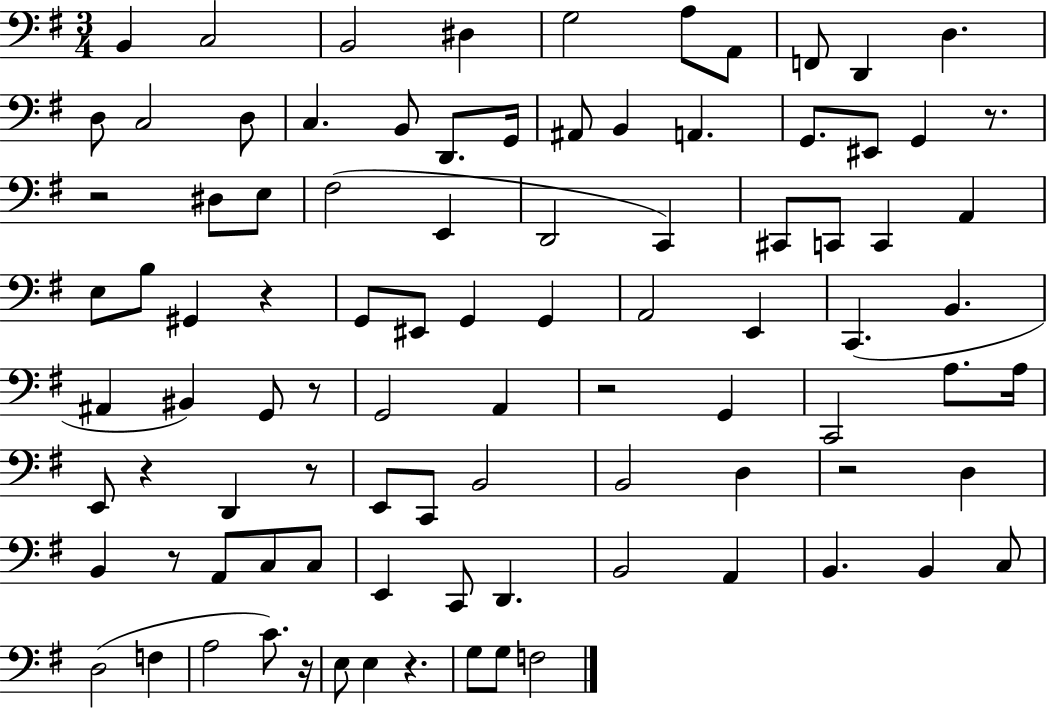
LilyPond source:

{
  \clef bass
  \numericTimeSignature
  \time 3/4
  \key g \major
  b,4 c2 | b,2 dis4 | g2 a8 a,8 | f,8 d,4 d4. | \break d8 c2 d8 | c4. b,8 d,8. g,16 | ais,8 b,4 a,4. | g,8. eis,8 g,4 r8. | \break r2 dis8 e8 | fis2( e,4 | d,2 c,4) | cis,8 c,8 c,4 a,4 | \break e8 b8 gis,4 r4 | g,8 eis,8 g,4 g,4 | a,2 e,4 | c,4.( b,4. | \break ais,4 bis,4) g,8 r8 | g,2 a,4 | r2 g,4 | c,2 a8. a16 | \break e,8 r4 d,4 r8 | e,8 c,8 b,2 | b,2 d4 | r2 d4 | \break b,4 r8 a,8 c8 c8 | e,4 c,8 d,4. | b,2 a,4 | b,4. b,4 c8 | \break d2( f4 | a2 c'8.) r16 | e8 e4 r4. | g8 g8 f2 | \break \bar "|."
}